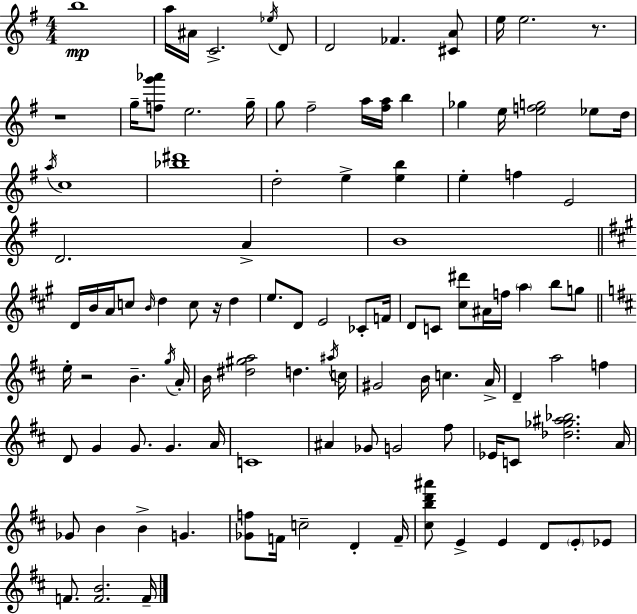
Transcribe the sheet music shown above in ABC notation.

X:1
T:
M:4/4
L:1/8
K:Em
!mp!b8 | a/2 ^A/2 !accent!C6 {/_e/2} D | D4 _F3 [^CA] | e/2 e6 z3/2 |
z8 | !tenuto!g/2 [=fg'_a'] e6 !tenuto!g/2 | g !tenuto!f4 a/2 [fa]/2 b2 | _g2 e/2 [e=f=g]4 _e d/2 |
{/a/2} c8 | [_b^d']8 | .d4 !accent!e2 [eb]2 | .e2 =f2 E4 |
D6 !accent!A2 | B8 ||
K:A
D/2 B/2 A/2 =c {B/2} d2 =c z/2 d2 | e3/2 D E4 ._C =F/2 | D =C [^c^d'] ^A/2 =f/2 =a2 b =g ||
K:D
.e/2 z4 !tenuto!B3 {/g/2} .A/2 | B/2 [^d^ga]4 =d3 {/^a/2} =c/2 | ^G4 B/2 =c3 !accent!A/2 | !tenuto!D2 a4 =f2 |
D G2 G3/2 G3 A/2 | =C8 | ^A2 _G =G4 f | _E/2 =C [_d_g^a_b]6 =A/2 |
_G B2 !accent!B2 =G3 | [_G=f] =F/2 !tenuto!=c4 .D2 !tenuto!=F/2 | [cbd'^a'] !accent!E2 E2 D .E _E | =F3/2 [=FB]6 !tenuto!=F/2 |]